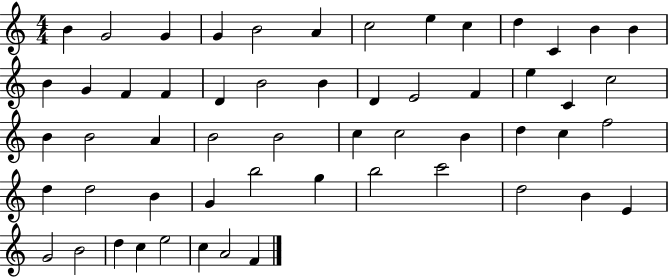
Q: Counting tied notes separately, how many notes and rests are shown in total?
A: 56